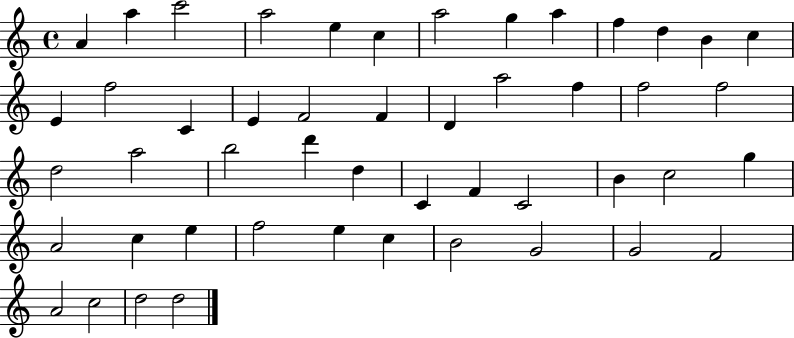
{
  \clef treble
  \time 4/4
  \defaultTimeSignature
  \key c \major
  a'4 a''4 c'''2 | a''2 e''4 c''4 | a''2 g''4 a''4 | f''4 d''4 b'4 c''4 | \break e'4 f''2 c'4 | e'4 f'2 f'4 | d'4 a''2 f''4 | f''2 f''2 | \break d''2 a''2 | b''2 d'''4 d''4 | c'4 f'4 c'2 | b'4 c''2 g''4 | \break a'2 c''4 e''4 | f''2 e''4 c''4 | b'2 g'2 | g'2 f'2 | \break a'2 c''2 | d''2 d''2 | \bar "|."
}